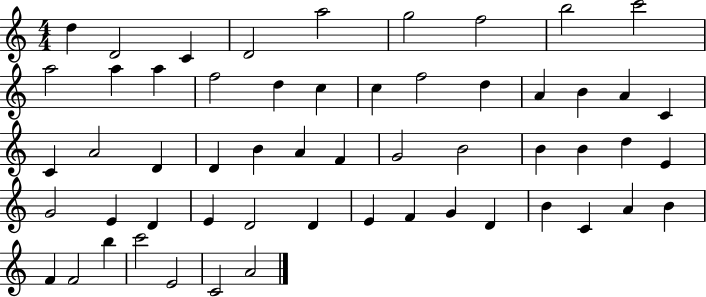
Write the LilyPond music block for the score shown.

{
  \clef treble
  \numericTimeSignature
  \time 4/4
  \key c \major
  d''4 d'2 c'4 | d'2 a''2 | g''2 f''2 | b''2 c'''2 | \break a''2 a''4 a''4 | f''2 d''4 c''4 | c''4 f''2 d''4 | a'4 b'4 a'4 c'4 | \break c'4 a'2 d'4 | d'4 b'4 a'4 f'4 | g'2 b'2 | b'4 b'4 d''4 e'4 | \break g'2 e'4 d'4 | e'4 d'2 d'4 | e'4 f'4 g'4 d'4 | b'4 c'4 a'4 b'4 | \break f'4 f'2 b''4 | c'''2 e'2 | c'2 a'2 | \bar "|."
}